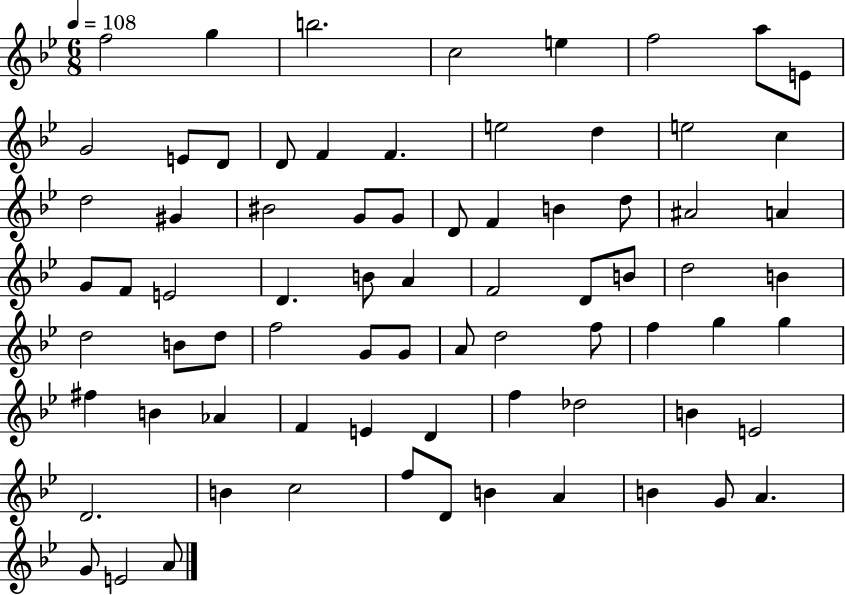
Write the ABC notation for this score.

X:1
T:
M:6/8
L:1/8
Q:1/4=108
K:Bb
f4 g2 | =b6 | c4 =e2 | f4 a =E |
G4 =E D | D F2 F3 | =e4 d2 | =e4 c2 |
d4 ^G2 | ^B4 G G | D F2 =B2 d | ^A4 =A2 |
G F =E4 | D3 =B A2 | F4 D =B | d4 =B2 |
d4 =B d | f4 G G | A d4 f | f2 g2 g2 |
^f2 =B2 _A2 | F2 =E2 D2 | f2 _d4 | =B2 =E4 |
D6 | =B2 c4 | f D =B2 A2 | =B2 G A3 |
G =E4 A |]